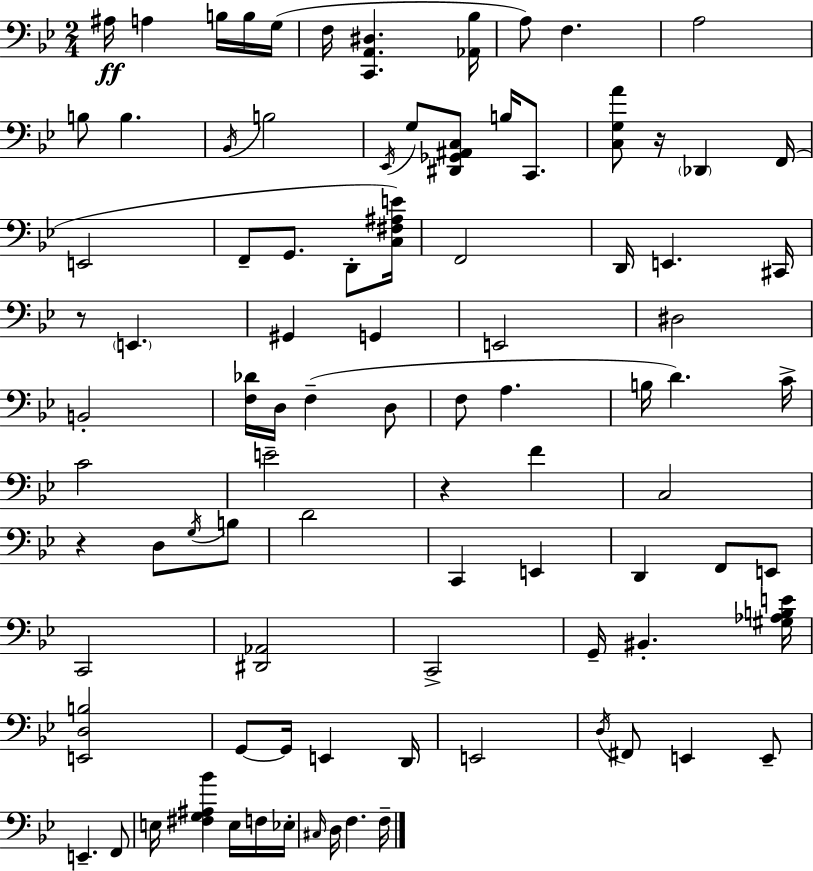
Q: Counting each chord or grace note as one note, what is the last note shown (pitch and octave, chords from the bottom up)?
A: F3